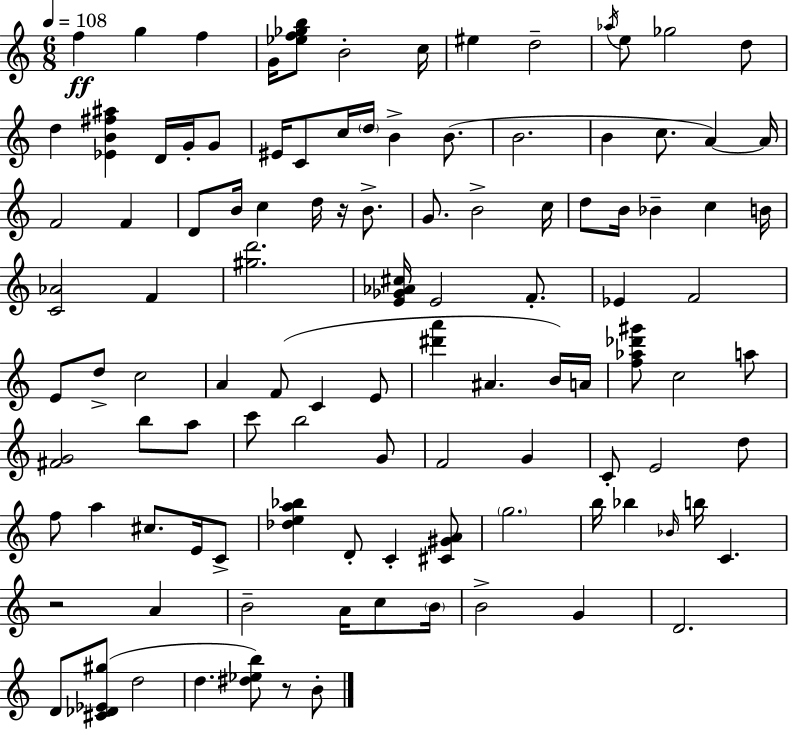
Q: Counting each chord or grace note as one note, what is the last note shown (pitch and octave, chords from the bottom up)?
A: B4